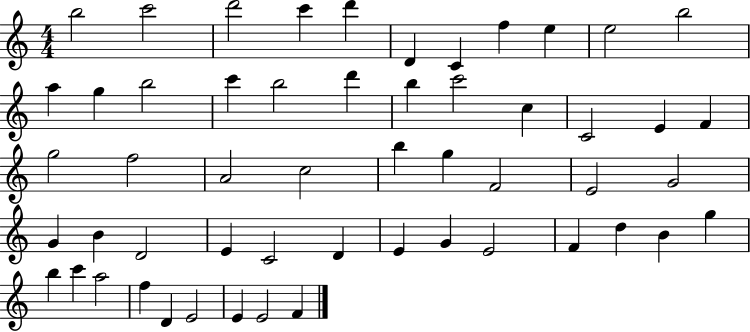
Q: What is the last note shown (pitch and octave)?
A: F4